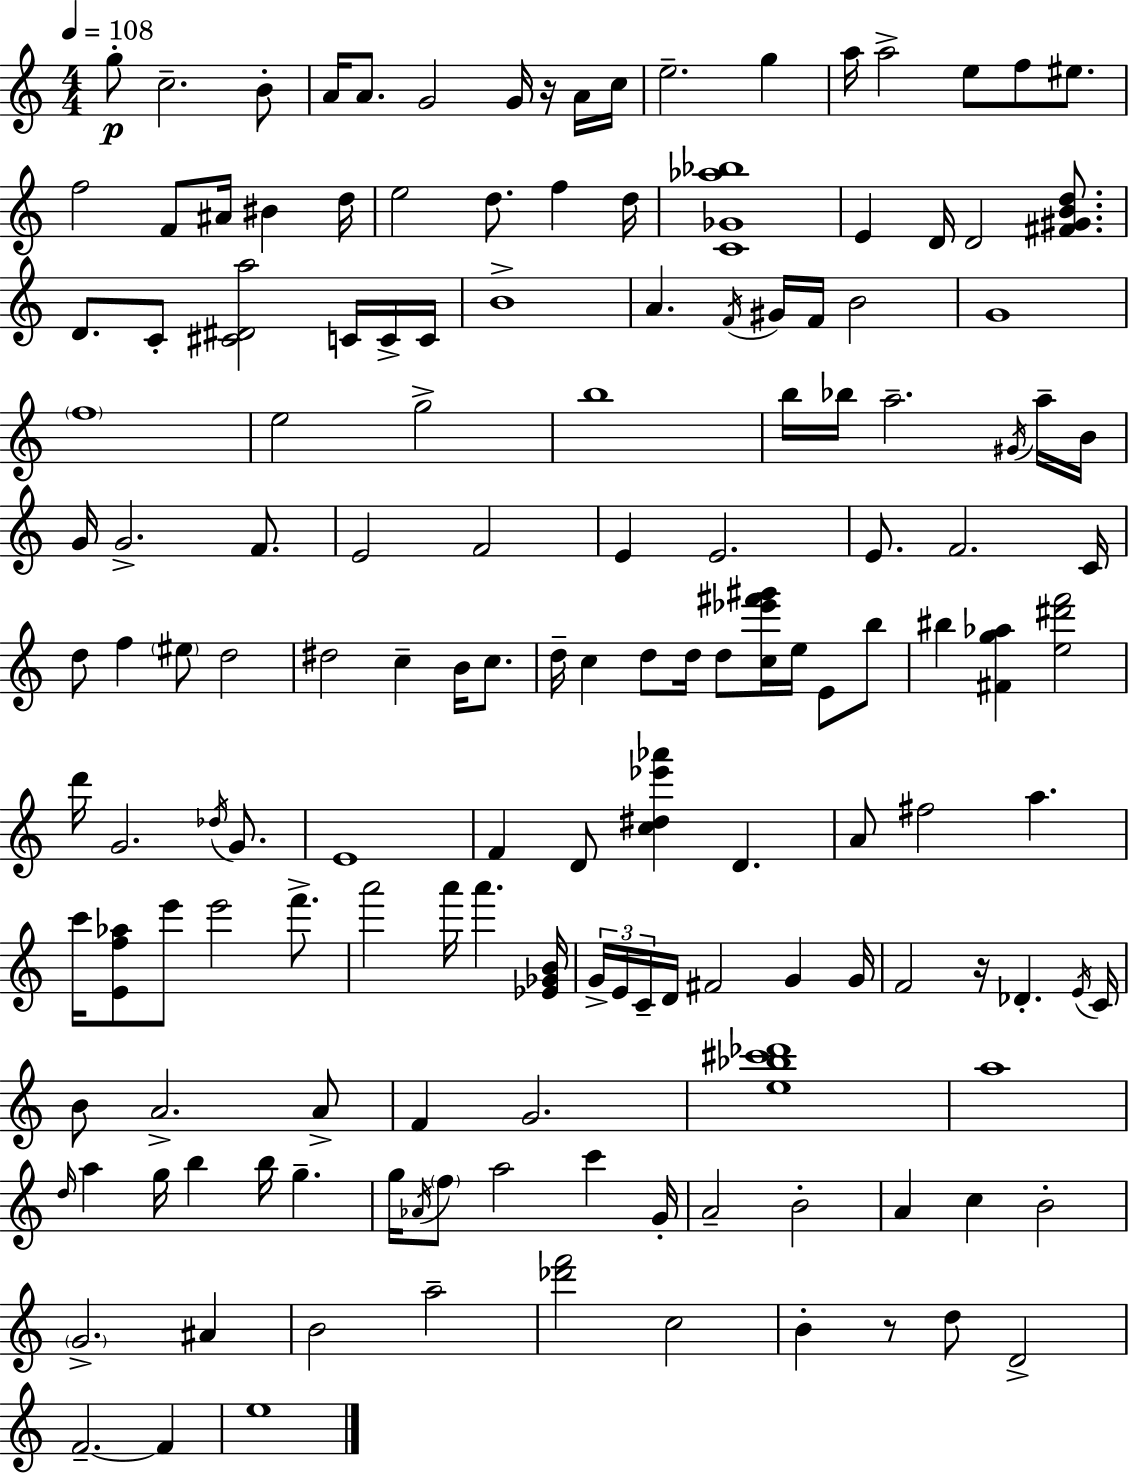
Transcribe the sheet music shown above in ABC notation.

X:1
T:
M:4/4
L:1/8
Q:1/4=108
K:C
!p!.g !tenuto!c6 .B | A/2 A3/2 G4 G/2 z/2 A/2 c/2 | !tenuto!e6 g2 | a/2 !accent!a4 e f ^e3/2 |
f4 F ^A/2 ^B2 d/2 | e4 d3/2 f2 d/2 | [C_G_a_b]8 | E2 D/2 D4 [^F^GBd]3/2 |
D3/2 .C [^C^Da]4 =C/2 !accent!=C/2 =C/2 | !accent!B8 | A3 {/F/2} ^G/2 F/2 B4 | G8 |
f8 | e4 !accent!g4 | b8 | b/2 _b/2 !tenuto!a6 {/^G/2} !tenuto!a/2 =B/2 |
G/2 !accent!G6 F3/2 | E4 F4 | E2 E6 | E3/2 F6 C/2 |
d f2 ^e d4 | ^d4 !tenuto!c2 B/2 c3/2 | !tenuto!d/2 c2 d d/2 d [c_e'^f'^g']/2 =e/2 =E b | ^b2 [^Fg_a]2 [e^d'=f']4 |
d'/2 G6 {/_d/2} G3/2 | E8 | F2 D [c^d_e'_a']2 =D3 | A ^f4 a3 |
c'/2 [Ef_a] e' e'4 !accent!f'3/2 | a'4 a'/2 a'3 [_E_GB]/2 | (3!accent!G/2 E/2 !tenuto!C/2 D/2 ^F4 G2 G/2 | F4 z/2 ._D3 {/E/2} C/2 |
B !accent!A6 !accent!A | F2 G6 | [e_b^c'_d']8 | a8 |
{d/2} a2 g/2 b2 b/2 !tenuto!g3 | g/2 {/_A/2} f =a4 c'2 .G/2 | !tenuto!A4 .B4 | A2 c2 .B4 |
!accent!G6 ^A2 | B4 !tenuto!a4 | [_d'f']4 c4 | .B2 z d !accent!D4 |
!tenuto!F6- F2 | e8 |]